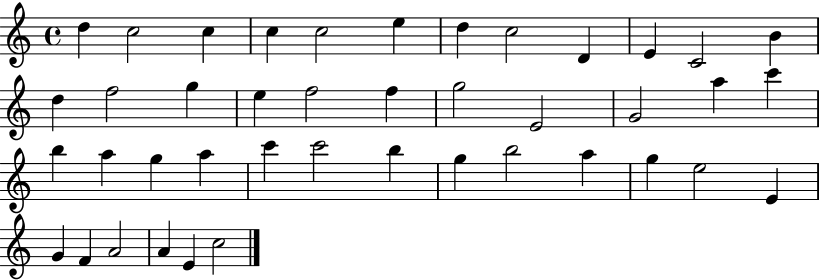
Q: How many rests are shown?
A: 0